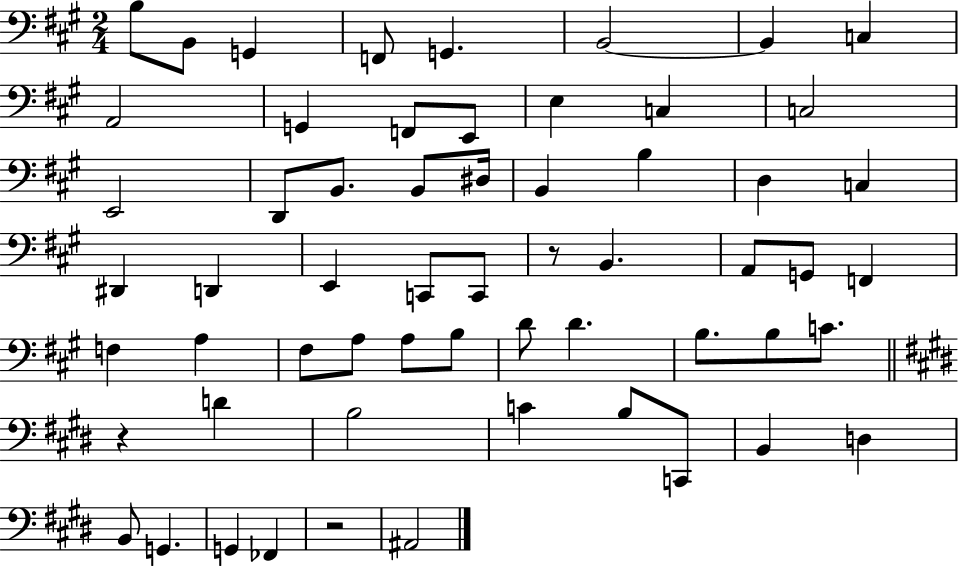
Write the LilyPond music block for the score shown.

{
  \clef bass
  \numericTimeSignature
  \time 2/4
  \key a \major
  b8 b,8 g,4 | f,8 g,4. | b,2~ | b,4 c4 | \break a,2 | g,4 f,8 e,8 | e4 c4 | c2 | \break e,2 | d,8 b,8. b,8 dis16 | b,4 b4 | d4 c4 | \break dis,4 d,4 | e,4 c,8 c,8 | r8 b,4. | a,8 g,8 f,4 | \break f4 a4 | fis8 a8 a8 b8 | d'8 d'4. | b8. b8 c'8. | \break \bar "||" \break \key e \major r4 d'4 | b2 | c'4 b8 c,8 | b,4 d4 | \break b,8 g,4. | g,4 fes,4 | r2 | ais,2 | \break \bar "|."
}